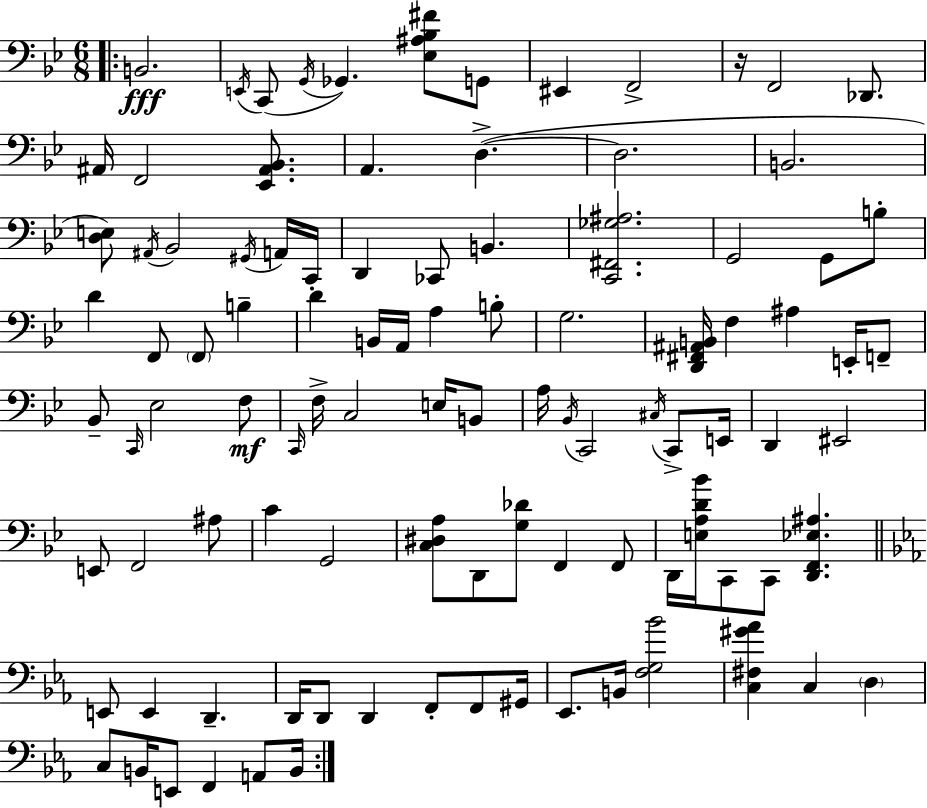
X:1
T:
M:6/8
L:1/8
K:Bb clef=bass
|: !fff!=B,,6 | {/=E,,/2} (C,, {/G,,/2} _G,,3) [_E,^A,B,^F] =G,, | ^E,,2 !accent!F,,4 | z/2 F,,4 _D,,3/2 |
^A,,/2 F,,4 [E,,^A,,B,,]3/2 | A,,3 (!accent!D,3- | D,6 | =B,,6 |
[D,=E,]) {/^A,,/2} B,,4 {/^G,,/2} =A,,/2 .C,,/2 | D,,2 _C,, =B,,3 | [C,,^F,,_G,^A,]6 | G,,4 G,, .=B, |
D2 F,, F,, !tenuto!=B,2 | D2 =B,,/2 A,,/2 A,2 .=B, | G,6 | [D,,^F,,^A,,=B,,]/2 =F,2 ^A,2 .=E,,/2 !tenuto!=F,, |
!tenuto!B,, {C,,/2} E,4 !mf!F, | {C,,/2} !accent!F,/2 C,4 =E,/2 =B,, | A,/2 {/B,,/2} C,,4 {/^C,/2} !accent!=C,, =E,,/2 | D,,2 ^E,,4 |
=E,, F,,4 ^A, | C2 G,,4 | [C,^D,A,] =D,, [G,_D] F,,2 F,, | D,,/2 [=E,A,DB]/2 C,, C,, [D,,F,,_E,^A,]3 ||
K:Cm clef=bass
=E,, =E,,2 !tenuto!D,,3 | D,,/2 D,, D,,2 .F,, F,, ^G,,/2 | E,,3/2 =B,,/2 [F,G,_B]4 | [C,^F,^GA]2 C,2 D,2 |
C, =B,,/2 =E,, F,,2 =A,, =B,,/2 :|